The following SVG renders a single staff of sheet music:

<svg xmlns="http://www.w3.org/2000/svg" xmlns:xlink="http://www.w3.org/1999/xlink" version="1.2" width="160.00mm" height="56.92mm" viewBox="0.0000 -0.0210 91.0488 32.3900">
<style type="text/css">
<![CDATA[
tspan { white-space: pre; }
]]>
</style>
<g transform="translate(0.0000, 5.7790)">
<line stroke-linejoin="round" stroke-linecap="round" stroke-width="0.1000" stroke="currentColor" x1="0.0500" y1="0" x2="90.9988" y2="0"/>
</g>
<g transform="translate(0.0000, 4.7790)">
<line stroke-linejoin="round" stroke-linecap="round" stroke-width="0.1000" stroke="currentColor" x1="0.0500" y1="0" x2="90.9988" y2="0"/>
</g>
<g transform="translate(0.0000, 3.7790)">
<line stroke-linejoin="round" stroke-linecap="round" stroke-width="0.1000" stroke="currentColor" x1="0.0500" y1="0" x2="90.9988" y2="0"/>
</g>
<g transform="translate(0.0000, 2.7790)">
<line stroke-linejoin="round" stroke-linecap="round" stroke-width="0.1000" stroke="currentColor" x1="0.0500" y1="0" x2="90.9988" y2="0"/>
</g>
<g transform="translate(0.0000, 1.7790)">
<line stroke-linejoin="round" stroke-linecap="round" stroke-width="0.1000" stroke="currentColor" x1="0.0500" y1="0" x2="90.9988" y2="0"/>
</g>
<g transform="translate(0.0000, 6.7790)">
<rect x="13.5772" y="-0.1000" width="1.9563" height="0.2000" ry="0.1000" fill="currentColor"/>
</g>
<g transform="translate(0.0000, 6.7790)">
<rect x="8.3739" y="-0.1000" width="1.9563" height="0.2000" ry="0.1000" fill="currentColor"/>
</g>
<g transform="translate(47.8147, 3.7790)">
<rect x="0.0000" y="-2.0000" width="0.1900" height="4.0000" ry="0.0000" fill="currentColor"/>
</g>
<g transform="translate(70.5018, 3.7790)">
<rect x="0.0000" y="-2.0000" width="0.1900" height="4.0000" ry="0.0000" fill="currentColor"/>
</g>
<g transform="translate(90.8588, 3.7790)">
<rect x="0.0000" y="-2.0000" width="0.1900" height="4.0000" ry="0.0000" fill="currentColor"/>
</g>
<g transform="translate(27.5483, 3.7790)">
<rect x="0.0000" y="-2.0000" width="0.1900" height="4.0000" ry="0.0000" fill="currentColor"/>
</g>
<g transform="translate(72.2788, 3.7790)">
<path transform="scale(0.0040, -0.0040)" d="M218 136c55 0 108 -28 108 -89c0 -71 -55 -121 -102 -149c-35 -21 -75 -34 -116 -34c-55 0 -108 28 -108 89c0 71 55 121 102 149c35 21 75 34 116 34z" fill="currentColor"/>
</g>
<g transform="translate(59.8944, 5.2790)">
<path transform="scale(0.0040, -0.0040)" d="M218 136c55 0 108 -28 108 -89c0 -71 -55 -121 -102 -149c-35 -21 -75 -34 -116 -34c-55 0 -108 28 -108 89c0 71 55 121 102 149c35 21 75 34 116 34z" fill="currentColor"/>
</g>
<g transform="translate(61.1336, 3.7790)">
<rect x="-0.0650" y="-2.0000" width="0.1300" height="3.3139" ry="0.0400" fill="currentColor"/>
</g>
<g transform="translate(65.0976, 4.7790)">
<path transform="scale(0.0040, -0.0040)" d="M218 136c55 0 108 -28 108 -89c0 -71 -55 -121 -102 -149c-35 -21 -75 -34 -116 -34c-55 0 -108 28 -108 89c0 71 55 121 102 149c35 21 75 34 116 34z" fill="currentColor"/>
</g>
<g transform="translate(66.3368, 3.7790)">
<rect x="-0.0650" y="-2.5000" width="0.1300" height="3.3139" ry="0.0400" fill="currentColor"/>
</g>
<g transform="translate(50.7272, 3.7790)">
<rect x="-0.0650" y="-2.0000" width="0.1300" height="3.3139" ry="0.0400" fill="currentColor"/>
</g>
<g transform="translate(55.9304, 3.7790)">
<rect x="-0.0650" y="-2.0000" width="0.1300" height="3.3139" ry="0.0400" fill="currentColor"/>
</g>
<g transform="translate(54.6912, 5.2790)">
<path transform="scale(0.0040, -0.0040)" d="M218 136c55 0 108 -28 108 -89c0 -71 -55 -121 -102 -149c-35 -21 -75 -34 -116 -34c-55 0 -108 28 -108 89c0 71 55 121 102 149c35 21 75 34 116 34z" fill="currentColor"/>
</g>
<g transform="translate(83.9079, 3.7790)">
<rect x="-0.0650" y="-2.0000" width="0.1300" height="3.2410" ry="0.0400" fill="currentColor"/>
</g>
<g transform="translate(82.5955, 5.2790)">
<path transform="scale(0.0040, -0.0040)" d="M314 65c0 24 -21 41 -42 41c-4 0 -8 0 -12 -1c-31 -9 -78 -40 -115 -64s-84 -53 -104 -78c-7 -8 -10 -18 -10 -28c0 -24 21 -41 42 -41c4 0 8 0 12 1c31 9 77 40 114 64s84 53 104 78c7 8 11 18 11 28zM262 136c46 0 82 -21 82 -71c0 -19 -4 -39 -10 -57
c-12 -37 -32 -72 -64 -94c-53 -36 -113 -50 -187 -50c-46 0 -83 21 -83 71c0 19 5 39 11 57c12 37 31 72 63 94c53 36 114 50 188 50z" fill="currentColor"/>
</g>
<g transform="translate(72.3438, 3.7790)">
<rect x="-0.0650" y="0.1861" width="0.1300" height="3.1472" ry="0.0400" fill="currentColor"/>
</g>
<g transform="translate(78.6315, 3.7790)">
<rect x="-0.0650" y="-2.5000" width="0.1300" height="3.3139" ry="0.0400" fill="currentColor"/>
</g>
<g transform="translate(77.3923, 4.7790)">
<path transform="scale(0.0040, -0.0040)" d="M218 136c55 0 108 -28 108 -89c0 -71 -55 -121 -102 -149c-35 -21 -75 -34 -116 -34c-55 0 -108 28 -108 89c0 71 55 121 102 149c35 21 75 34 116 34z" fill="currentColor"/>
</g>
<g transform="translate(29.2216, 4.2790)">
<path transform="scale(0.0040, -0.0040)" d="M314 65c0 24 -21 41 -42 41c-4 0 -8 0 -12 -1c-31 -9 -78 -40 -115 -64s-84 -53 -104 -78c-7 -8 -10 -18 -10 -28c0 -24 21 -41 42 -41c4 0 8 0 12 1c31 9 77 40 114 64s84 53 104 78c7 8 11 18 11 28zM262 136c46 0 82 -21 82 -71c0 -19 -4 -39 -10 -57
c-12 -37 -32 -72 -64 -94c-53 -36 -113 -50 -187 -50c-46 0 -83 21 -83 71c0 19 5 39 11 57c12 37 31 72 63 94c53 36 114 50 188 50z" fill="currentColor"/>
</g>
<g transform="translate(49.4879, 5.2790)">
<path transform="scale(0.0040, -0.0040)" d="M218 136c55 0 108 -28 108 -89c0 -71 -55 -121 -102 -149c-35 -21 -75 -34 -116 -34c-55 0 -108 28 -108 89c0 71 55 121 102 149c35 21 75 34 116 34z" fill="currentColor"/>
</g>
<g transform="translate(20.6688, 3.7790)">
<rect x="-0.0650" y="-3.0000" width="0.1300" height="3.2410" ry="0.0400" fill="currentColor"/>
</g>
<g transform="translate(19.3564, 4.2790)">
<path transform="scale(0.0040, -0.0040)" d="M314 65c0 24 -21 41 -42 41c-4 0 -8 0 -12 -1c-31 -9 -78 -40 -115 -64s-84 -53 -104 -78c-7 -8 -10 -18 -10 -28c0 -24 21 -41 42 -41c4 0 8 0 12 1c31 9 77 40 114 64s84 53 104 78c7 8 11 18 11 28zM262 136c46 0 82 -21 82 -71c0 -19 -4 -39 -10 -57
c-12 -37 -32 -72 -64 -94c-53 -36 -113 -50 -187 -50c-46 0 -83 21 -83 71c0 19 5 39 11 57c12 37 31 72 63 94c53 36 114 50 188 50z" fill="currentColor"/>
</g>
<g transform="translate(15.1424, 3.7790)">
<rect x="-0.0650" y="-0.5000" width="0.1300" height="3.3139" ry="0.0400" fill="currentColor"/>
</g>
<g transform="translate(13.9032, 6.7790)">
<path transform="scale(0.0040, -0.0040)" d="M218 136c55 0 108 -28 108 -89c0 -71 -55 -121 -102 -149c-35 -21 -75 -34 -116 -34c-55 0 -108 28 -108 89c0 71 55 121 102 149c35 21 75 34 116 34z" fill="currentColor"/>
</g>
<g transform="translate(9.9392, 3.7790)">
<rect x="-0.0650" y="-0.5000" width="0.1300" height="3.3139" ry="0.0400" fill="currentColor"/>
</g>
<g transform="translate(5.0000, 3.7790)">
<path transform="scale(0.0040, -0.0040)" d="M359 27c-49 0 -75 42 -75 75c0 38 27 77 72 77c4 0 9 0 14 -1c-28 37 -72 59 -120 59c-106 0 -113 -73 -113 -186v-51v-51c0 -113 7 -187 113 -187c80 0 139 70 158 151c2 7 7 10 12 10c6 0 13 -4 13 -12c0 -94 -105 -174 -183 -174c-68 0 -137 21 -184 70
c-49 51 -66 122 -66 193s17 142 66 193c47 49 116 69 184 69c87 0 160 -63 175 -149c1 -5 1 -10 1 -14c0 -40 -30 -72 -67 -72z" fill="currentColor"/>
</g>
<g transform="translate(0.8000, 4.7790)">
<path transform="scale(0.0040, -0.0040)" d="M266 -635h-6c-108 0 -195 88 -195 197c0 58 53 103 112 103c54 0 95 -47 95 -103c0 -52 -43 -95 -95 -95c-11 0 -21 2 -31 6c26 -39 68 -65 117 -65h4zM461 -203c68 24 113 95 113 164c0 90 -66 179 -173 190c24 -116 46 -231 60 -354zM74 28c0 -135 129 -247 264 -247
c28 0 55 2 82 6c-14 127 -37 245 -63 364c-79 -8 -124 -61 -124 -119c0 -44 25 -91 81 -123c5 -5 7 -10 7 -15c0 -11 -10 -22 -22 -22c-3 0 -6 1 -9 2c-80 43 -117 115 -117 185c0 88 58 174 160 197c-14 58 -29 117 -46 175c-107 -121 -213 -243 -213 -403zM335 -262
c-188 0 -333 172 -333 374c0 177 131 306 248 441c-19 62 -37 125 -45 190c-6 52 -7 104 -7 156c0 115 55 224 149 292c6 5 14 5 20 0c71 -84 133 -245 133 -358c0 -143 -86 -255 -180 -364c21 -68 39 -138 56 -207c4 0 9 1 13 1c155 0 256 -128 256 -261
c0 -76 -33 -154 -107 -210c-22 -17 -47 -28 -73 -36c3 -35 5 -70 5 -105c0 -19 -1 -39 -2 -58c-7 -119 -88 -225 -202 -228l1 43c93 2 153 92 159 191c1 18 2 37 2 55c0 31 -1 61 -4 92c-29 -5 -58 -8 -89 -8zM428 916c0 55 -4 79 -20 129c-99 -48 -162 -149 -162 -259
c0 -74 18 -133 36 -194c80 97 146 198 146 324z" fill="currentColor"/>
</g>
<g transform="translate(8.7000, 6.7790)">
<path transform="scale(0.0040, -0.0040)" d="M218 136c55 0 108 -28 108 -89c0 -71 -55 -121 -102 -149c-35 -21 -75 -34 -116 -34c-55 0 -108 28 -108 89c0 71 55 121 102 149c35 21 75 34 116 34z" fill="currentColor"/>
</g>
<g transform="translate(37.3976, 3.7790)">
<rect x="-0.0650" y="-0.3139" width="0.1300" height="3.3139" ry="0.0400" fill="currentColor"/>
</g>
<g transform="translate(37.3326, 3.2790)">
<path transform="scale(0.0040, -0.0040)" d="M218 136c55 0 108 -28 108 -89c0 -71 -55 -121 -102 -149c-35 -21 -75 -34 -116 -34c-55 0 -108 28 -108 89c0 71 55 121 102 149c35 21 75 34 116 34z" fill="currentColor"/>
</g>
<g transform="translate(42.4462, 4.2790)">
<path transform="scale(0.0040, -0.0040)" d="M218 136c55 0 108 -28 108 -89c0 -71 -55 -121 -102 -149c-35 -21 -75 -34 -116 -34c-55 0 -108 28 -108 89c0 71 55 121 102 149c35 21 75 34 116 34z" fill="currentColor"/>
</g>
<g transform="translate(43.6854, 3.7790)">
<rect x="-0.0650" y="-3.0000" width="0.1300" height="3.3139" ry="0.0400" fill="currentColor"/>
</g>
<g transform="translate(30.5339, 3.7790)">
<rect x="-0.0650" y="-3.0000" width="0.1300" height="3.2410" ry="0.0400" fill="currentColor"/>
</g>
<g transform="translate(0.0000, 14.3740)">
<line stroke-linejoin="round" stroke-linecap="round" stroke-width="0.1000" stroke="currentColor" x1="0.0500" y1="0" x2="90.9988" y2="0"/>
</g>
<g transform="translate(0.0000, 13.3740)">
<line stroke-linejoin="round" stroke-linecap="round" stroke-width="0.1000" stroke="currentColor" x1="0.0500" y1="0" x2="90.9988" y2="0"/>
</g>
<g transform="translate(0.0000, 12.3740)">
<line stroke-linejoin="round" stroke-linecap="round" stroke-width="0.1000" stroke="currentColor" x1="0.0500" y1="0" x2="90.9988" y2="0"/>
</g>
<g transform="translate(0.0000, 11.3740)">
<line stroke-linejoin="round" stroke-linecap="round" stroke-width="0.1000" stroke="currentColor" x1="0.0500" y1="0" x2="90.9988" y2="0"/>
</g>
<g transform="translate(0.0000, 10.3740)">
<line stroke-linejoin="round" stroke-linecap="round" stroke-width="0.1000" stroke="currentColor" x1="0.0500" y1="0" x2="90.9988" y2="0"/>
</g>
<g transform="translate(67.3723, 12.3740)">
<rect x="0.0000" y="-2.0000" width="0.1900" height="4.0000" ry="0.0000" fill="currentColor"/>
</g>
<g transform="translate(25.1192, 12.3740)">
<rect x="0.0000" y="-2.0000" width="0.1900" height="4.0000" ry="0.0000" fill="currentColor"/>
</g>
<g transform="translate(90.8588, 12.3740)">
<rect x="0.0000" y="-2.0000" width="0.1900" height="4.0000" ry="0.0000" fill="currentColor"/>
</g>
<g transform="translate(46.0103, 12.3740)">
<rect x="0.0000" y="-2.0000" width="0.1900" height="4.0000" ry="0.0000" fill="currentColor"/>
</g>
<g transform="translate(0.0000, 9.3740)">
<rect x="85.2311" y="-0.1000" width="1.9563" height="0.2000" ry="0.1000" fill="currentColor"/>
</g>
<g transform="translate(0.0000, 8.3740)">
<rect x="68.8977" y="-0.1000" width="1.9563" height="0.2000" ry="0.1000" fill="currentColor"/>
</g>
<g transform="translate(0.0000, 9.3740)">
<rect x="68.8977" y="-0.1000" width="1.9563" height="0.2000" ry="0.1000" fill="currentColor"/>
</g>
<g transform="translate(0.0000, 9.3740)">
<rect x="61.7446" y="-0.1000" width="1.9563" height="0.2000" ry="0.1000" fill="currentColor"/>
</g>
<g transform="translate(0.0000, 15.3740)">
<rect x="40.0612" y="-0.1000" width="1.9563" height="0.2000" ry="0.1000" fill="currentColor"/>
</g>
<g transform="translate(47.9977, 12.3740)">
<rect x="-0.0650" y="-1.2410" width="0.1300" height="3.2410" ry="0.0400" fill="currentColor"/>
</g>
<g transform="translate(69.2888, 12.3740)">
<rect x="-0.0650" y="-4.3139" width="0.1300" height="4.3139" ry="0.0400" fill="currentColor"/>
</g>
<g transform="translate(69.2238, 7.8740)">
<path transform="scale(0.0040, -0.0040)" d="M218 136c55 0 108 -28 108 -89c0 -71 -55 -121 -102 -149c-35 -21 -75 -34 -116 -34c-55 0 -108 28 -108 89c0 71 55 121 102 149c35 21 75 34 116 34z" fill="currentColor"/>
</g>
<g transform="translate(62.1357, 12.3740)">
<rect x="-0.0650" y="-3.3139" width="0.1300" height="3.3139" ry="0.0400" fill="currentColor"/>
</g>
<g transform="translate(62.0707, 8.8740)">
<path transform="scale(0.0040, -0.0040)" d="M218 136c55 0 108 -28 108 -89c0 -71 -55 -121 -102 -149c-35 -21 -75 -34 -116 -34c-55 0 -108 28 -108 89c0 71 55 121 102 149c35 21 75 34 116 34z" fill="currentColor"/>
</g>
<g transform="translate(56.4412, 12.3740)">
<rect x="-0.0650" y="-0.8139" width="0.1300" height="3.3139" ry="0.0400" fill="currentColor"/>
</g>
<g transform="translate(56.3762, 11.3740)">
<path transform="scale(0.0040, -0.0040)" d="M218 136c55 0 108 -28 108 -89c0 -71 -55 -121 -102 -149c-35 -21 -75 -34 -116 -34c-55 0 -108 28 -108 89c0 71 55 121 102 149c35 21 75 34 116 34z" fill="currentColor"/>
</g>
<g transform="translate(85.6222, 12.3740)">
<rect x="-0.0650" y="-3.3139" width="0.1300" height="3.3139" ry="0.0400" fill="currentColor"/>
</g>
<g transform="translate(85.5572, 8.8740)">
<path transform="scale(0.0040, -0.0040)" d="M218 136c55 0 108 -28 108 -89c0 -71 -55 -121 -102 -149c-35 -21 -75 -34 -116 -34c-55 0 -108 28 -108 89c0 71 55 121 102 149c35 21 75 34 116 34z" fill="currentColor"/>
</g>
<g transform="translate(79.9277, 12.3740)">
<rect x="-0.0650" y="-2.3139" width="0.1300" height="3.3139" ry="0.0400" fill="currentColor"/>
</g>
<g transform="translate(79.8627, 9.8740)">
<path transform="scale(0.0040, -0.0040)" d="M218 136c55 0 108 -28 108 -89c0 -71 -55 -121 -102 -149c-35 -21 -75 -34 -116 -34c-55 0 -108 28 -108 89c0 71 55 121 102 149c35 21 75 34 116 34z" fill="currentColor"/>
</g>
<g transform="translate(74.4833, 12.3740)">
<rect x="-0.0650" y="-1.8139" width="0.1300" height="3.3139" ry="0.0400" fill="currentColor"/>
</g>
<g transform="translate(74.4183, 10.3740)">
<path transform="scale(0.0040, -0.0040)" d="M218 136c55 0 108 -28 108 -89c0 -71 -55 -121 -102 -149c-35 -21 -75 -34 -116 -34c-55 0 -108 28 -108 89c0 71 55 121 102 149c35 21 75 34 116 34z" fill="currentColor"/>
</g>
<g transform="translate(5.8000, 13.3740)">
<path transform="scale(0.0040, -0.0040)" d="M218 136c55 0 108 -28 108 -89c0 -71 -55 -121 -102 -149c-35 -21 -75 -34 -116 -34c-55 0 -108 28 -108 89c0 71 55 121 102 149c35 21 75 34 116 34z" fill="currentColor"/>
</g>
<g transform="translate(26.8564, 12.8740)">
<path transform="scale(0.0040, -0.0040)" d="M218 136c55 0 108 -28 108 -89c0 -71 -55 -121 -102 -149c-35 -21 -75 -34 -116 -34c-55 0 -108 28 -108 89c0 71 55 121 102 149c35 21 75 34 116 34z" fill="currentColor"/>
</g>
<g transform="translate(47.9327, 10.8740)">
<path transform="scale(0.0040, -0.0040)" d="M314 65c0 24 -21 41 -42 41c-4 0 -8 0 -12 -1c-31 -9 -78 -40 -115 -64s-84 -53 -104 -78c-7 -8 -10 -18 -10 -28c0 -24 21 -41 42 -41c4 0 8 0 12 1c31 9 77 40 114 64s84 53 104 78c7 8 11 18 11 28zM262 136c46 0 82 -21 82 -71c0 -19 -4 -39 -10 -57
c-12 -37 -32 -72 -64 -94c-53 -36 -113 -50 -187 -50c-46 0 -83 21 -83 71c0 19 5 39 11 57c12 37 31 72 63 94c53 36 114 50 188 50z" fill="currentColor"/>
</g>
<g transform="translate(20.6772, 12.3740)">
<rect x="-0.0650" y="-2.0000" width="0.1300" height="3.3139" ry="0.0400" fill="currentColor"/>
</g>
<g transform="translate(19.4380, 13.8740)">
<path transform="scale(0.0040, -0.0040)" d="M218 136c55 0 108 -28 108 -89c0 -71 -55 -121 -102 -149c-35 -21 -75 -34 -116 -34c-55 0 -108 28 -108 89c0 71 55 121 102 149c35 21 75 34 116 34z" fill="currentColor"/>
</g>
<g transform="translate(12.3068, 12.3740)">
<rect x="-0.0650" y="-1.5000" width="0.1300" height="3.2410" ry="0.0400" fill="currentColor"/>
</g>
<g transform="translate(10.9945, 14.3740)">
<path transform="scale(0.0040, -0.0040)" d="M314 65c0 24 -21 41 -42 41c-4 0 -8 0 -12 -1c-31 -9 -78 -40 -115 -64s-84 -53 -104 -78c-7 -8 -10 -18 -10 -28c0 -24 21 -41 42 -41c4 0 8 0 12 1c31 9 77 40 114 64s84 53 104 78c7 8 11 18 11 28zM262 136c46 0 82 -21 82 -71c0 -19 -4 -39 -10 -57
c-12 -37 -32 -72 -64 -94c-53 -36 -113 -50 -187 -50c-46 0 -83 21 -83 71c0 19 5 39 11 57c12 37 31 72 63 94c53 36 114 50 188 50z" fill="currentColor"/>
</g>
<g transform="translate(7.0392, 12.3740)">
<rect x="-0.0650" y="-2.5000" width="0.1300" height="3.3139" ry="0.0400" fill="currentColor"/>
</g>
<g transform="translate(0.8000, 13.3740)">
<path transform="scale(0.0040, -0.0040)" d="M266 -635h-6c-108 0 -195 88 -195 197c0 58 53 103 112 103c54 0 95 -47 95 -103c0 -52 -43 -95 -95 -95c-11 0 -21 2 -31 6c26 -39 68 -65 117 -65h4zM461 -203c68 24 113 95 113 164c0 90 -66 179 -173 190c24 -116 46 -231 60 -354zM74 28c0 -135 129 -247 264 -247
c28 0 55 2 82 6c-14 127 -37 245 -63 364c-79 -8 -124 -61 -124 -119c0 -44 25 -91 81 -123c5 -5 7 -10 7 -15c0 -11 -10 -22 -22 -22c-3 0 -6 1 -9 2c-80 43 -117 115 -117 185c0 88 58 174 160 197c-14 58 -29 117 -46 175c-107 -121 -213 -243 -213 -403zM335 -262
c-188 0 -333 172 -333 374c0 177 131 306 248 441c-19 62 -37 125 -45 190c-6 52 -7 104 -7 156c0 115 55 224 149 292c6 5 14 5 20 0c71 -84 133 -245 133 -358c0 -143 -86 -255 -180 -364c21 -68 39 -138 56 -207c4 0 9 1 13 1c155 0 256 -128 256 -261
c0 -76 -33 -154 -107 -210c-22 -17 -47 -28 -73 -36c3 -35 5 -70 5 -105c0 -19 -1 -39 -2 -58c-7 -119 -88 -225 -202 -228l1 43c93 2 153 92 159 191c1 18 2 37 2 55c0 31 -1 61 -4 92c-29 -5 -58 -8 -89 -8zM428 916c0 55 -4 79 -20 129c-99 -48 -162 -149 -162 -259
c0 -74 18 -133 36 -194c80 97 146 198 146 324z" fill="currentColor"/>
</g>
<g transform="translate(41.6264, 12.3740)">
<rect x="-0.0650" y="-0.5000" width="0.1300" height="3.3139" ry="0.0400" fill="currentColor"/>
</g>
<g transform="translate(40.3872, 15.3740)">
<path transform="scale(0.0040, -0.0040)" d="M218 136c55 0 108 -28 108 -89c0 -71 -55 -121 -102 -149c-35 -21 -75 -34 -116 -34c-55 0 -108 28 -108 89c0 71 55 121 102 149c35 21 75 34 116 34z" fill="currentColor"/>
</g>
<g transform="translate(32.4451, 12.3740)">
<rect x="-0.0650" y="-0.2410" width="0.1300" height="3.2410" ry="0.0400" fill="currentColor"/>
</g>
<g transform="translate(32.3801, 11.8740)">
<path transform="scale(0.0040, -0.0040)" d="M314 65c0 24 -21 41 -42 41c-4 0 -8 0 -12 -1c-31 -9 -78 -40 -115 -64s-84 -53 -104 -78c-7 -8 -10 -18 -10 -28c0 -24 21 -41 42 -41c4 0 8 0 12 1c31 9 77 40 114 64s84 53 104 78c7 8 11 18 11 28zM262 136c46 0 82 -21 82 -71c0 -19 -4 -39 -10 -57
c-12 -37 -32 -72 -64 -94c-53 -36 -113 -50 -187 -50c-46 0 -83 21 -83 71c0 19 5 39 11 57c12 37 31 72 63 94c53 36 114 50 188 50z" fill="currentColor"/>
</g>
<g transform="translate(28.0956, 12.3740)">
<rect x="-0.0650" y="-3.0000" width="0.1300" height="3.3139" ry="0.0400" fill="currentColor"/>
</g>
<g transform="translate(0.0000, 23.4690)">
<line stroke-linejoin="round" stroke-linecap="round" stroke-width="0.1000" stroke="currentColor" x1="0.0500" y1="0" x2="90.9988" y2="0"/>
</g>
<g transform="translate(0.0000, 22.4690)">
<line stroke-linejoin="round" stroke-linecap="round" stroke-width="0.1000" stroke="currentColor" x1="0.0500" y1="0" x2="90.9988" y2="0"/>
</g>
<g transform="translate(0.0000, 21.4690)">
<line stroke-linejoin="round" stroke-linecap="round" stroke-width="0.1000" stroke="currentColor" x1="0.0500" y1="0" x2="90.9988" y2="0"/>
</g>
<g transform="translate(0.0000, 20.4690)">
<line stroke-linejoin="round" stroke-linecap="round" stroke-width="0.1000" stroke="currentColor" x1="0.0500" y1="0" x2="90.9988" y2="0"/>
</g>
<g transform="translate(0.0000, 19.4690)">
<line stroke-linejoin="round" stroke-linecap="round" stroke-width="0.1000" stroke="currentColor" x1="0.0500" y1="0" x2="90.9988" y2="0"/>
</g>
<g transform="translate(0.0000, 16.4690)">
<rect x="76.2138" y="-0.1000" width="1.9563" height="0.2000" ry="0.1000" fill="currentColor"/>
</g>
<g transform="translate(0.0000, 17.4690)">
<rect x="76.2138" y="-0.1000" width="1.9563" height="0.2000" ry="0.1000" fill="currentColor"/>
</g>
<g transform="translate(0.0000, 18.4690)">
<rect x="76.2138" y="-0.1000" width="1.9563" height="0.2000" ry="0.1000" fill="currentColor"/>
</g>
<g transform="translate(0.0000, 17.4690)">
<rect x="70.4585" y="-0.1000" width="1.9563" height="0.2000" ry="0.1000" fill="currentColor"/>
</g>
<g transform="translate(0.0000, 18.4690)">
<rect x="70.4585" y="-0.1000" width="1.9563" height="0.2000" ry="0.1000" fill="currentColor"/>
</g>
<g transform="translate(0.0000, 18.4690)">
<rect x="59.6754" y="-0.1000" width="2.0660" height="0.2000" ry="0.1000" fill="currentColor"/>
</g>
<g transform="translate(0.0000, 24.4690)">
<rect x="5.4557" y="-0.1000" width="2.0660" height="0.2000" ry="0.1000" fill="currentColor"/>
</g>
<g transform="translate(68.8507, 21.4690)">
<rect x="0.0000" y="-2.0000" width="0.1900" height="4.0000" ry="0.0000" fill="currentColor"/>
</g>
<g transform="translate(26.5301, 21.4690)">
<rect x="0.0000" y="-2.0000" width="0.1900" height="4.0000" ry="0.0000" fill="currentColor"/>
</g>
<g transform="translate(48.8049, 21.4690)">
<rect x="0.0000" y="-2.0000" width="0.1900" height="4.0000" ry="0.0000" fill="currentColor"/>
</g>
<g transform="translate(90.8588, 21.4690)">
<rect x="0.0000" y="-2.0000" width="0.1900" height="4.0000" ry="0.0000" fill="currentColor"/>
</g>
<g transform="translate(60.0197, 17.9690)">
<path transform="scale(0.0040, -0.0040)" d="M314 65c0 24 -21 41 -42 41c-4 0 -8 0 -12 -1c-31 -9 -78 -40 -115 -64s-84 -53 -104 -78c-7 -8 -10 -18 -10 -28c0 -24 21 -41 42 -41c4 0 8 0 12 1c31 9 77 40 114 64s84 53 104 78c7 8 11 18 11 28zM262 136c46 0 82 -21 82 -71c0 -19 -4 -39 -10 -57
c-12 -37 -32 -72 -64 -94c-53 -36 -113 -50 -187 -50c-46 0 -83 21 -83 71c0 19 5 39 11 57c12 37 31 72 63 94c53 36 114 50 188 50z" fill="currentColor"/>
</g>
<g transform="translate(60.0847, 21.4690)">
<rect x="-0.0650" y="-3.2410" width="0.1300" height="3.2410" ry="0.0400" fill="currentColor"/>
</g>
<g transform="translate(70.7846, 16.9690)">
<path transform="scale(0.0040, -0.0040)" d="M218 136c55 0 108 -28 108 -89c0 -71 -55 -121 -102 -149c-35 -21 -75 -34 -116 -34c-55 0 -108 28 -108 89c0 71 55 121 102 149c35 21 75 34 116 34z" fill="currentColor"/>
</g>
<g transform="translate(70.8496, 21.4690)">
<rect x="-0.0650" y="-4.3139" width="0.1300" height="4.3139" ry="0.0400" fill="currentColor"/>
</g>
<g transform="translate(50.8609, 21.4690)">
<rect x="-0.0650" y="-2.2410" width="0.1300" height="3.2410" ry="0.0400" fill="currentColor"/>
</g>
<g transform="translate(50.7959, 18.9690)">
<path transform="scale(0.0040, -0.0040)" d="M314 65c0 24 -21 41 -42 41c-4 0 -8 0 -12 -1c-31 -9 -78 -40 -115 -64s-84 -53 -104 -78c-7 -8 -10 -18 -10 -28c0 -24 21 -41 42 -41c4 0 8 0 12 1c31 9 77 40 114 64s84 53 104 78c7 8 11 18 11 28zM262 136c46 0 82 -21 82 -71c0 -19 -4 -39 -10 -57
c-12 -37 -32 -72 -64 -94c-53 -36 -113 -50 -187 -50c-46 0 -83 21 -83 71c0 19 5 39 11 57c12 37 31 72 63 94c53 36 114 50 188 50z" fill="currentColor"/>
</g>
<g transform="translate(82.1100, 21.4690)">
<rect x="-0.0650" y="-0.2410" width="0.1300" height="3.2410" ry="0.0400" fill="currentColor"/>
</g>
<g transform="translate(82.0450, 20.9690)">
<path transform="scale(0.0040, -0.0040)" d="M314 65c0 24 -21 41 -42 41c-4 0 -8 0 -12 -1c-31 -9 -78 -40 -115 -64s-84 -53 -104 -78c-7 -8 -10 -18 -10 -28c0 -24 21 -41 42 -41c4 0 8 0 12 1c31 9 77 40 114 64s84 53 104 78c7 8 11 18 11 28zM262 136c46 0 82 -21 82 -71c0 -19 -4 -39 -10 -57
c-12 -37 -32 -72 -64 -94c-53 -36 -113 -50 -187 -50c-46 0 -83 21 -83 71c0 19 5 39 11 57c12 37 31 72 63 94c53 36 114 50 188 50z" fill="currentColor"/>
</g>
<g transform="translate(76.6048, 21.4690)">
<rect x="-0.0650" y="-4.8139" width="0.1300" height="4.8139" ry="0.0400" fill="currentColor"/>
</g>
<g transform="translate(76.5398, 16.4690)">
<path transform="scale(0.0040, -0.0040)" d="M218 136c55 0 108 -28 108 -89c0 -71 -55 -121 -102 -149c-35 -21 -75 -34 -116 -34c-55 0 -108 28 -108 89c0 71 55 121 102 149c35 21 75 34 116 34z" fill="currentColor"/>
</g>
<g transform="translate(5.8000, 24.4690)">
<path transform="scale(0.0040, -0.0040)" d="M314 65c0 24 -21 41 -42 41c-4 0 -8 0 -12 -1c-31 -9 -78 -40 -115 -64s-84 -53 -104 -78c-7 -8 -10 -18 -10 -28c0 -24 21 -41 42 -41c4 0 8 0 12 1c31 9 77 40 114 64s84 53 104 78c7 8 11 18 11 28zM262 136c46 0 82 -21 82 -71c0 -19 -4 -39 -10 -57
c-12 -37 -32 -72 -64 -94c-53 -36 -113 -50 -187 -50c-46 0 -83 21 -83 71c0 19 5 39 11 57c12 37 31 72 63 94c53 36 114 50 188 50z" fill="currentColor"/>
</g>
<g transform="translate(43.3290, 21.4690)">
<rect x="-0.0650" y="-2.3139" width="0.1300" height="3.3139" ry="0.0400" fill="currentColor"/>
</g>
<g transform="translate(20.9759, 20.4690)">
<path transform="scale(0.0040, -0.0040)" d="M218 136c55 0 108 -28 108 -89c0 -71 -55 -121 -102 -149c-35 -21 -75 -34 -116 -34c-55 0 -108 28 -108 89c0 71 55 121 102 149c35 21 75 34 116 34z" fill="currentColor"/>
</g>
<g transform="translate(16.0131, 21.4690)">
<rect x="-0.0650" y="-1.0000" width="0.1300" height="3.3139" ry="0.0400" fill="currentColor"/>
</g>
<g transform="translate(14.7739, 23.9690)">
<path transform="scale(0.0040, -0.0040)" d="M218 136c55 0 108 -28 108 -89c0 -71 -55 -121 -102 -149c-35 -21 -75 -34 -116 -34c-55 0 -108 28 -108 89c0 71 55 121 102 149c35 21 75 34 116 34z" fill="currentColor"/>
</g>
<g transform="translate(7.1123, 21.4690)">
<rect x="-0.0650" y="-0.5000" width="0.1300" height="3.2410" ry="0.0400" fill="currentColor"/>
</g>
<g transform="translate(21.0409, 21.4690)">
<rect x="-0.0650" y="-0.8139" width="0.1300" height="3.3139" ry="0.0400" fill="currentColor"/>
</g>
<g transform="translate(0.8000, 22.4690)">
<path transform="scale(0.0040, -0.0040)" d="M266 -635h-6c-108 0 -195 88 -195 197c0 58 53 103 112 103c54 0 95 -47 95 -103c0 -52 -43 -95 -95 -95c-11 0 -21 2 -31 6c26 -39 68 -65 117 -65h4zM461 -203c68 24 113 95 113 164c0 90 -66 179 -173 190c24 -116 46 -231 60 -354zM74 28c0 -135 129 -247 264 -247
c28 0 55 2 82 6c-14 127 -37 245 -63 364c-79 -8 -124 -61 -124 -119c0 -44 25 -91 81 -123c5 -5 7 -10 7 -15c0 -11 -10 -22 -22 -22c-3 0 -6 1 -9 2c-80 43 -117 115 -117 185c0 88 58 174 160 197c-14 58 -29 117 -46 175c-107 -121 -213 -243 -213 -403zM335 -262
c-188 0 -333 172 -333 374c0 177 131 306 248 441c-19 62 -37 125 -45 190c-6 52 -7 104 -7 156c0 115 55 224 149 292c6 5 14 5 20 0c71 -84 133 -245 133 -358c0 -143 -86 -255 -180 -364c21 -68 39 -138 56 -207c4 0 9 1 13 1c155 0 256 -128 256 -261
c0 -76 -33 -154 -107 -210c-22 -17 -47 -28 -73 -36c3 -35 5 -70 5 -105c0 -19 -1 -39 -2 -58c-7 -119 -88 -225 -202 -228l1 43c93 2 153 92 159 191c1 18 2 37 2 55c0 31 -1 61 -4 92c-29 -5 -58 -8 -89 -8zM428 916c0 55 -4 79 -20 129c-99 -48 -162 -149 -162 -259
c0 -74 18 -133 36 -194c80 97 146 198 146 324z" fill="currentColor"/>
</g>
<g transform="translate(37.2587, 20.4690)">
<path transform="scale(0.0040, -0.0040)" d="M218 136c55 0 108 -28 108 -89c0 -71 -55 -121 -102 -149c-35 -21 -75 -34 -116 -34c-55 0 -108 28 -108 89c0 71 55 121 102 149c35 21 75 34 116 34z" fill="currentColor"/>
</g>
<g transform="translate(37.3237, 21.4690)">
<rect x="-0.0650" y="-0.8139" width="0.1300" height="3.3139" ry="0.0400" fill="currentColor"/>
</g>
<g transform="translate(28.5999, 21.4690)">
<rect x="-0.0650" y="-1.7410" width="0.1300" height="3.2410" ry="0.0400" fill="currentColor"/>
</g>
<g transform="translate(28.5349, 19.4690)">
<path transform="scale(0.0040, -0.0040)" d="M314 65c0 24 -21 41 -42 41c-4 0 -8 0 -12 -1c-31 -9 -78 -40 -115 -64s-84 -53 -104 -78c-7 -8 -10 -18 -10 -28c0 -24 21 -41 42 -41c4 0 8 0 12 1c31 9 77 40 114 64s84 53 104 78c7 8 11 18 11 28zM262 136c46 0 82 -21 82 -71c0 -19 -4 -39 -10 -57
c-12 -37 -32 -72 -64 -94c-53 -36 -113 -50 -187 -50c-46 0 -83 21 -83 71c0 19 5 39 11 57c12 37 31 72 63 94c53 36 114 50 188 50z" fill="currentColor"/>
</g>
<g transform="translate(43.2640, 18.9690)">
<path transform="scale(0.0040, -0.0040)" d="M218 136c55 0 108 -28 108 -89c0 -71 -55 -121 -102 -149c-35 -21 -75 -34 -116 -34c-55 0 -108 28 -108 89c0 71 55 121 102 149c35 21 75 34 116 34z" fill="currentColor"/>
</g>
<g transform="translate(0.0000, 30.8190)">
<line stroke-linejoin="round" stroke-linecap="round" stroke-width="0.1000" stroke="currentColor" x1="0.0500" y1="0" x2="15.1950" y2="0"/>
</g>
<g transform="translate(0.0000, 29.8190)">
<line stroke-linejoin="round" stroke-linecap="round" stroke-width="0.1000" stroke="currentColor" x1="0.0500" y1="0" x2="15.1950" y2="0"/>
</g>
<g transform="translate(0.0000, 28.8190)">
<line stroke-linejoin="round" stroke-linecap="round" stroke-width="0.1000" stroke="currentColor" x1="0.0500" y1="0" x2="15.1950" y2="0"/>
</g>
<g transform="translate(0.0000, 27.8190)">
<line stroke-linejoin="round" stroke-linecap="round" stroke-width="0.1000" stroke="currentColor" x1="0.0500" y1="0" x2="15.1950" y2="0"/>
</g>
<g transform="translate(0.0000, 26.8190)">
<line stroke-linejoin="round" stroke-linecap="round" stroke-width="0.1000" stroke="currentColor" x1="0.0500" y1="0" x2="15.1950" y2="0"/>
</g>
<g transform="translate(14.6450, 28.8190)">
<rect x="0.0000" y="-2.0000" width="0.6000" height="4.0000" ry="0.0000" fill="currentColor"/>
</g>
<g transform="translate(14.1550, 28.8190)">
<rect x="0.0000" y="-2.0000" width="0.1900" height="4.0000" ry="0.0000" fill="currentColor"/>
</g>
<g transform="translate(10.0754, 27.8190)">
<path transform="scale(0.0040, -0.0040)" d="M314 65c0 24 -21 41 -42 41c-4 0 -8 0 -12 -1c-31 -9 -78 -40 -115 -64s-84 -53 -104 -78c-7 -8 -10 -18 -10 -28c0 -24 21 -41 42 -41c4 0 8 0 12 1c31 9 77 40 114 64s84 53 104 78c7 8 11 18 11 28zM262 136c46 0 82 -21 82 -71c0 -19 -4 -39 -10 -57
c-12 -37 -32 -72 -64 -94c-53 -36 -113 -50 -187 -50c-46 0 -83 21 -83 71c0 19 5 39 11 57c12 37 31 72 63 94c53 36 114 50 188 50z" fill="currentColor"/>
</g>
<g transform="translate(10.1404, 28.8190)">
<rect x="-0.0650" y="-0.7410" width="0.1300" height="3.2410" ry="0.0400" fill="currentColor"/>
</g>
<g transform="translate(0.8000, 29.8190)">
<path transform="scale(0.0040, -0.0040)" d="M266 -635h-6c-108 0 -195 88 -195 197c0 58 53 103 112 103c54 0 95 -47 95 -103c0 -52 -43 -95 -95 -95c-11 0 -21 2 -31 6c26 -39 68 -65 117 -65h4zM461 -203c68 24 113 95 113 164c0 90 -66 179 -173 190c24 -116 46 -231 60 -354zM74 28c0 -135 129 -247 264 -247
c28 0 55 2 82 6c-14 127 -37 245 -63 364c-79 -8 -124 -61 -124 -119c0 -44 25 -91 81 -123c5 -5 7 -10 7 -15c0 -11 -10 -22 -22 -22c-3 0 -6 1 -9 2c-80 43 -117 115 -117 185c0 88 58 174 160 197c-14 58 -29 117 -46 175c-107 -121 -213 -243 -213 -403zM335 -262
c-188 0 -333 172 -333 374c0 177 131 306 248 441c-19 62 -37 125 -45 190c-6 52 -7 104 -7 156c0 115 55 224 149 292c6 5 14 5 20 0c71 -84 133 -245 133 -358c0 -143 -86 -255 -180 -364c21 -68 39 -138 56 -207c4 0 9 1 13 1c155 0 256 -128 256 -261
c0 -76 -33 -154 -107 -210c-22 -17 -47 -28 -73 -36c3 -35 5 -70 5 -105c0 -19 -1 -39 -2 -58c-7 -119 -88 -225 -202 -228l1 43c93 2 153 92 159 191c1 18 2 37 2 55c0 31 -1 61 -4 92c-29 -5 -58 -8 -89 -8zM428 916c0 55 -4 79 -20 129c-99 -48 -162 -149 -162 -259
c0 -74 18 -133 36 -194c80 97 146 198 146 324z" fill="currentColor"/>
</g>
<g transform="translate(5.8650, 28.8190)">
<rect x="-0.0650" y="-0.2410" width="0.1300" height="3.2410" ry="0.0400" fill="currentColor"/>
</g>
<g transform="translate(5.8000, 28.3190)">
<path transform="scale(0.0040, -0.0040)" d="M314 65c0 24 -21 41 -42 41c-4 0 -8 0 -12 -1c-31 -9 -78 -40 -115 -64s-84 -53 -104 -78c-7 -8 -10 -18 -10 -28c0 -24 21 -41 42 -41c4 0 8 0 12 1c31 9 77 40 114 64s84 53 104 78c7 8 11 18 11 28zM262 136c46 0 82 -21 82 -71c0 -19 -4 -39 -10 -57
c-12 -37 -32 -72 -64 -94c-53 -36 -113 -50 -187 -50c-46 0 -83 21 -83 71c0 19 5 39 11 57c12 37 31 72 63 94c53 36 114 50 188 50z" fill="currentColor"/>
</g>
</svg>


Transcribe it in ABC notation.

X:1
T:
M:C
L:1/8
K:C
C2 C2 A4 | A4 c2 A2 | F2 F2 F2 G2 | B2 G2 F4 |
G2 E4 F2 | A2 c4 C2 | e4 d2 b2 | d'2 f2 g2 b2 |
C4 D2 d2 | f4 d2 g2 | g4 b4 | d'2 e'2 c4 |
c4 d4 |]